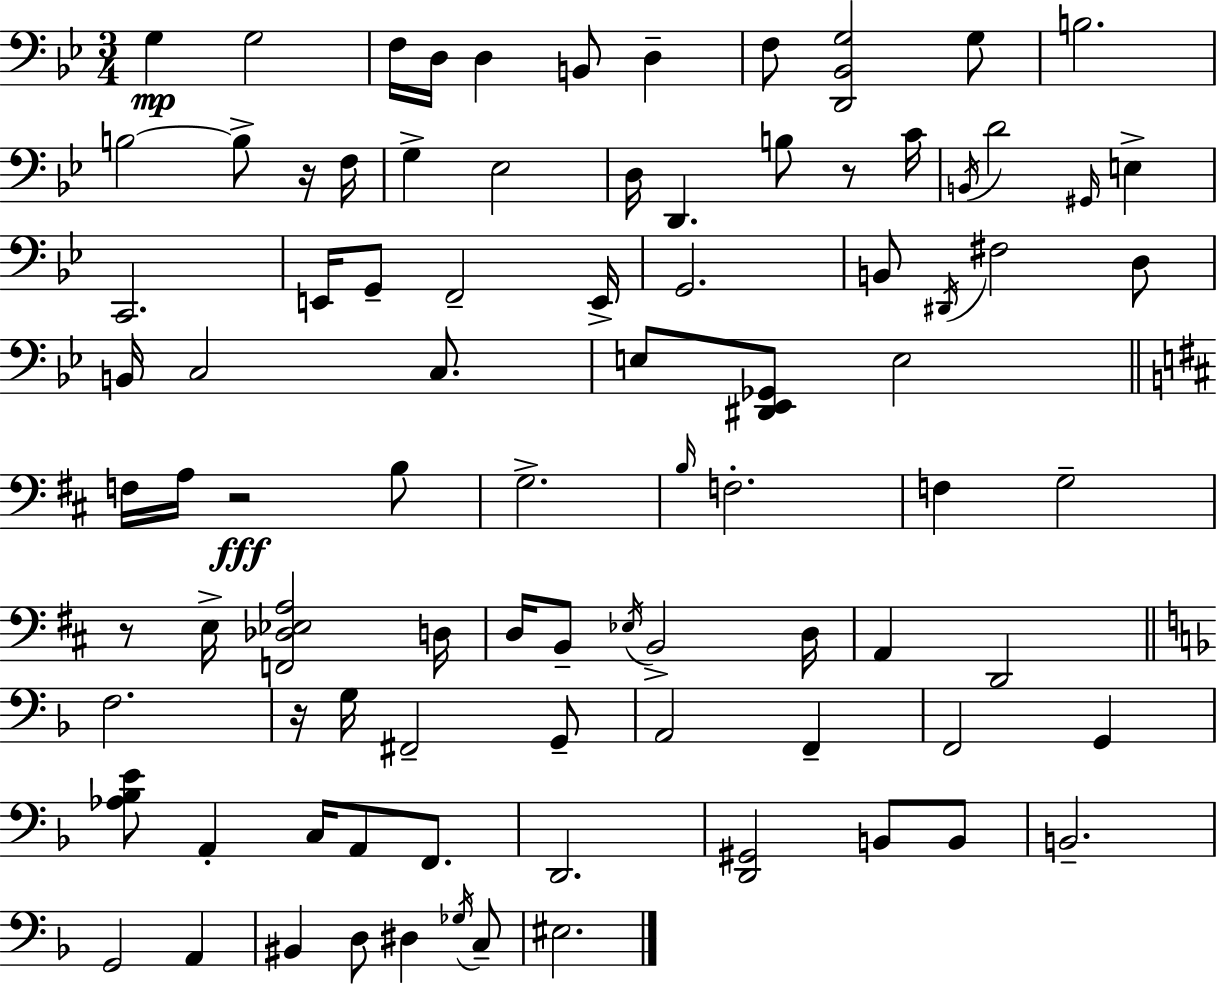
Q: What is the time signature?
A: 3/4